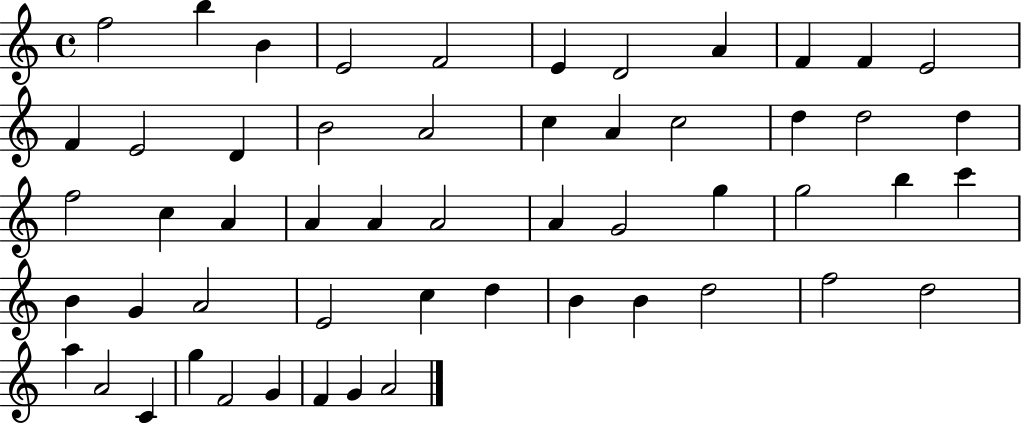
X:1
T:
M:C
L:1/8
K:C
f4 b2 B2 | E4 F4 | E2 D4 A2 | F2 F2 E4 |
F2 E4 D2 | B4 A4 | c2 A2 c4 | d2 d4 d2 |
f4 c2 A2 | A2 A2 A4 | A2 G4 g2 | g4 b2 c'2 |
B2 G2 A4 | E4 c2 d2 | B2 B2 d4 | f4 d4 |
a2 A4 C2 | g2 F4 G2 | F2 G2 A4 |]